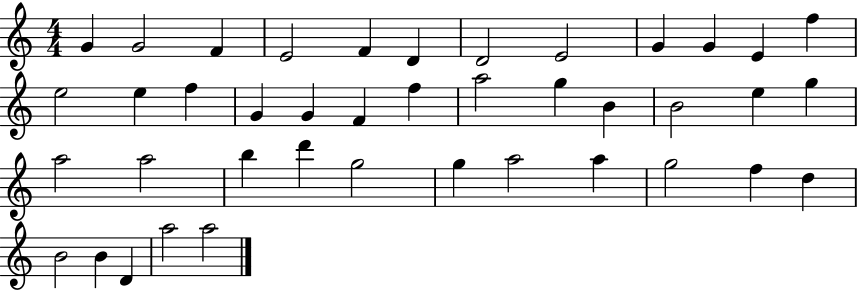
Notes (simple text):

G4/q G4/h F4/q E4/h F4/q D4/q D4/h E4/h G4/q G4/q E4/q F5/q E5/h E5/q F5/q G4/q G4/q F4/q F5/q A5/h G5/q B4/q B4/h E5/q G5/q A5/h A5/h B5/q D6/q G5/h G5/q A5/h A5/q G5/h F5/q D5/q B4/h B4/q D4/q A5/h A5/h